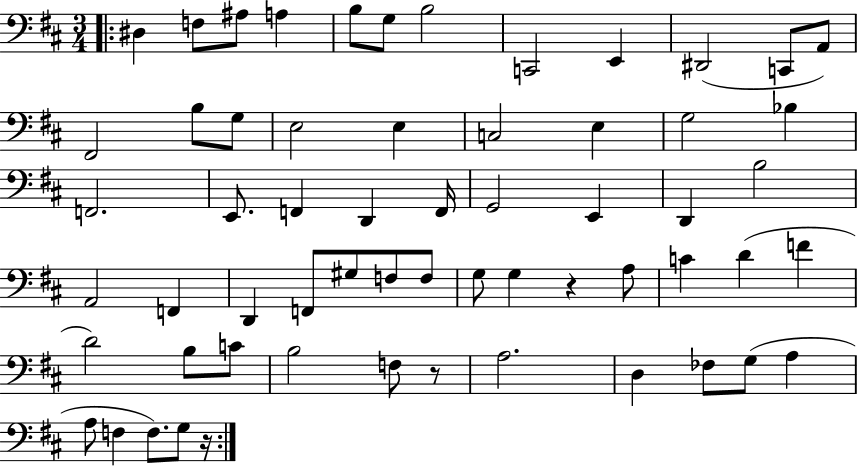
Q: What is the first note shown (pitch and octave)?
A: D#3